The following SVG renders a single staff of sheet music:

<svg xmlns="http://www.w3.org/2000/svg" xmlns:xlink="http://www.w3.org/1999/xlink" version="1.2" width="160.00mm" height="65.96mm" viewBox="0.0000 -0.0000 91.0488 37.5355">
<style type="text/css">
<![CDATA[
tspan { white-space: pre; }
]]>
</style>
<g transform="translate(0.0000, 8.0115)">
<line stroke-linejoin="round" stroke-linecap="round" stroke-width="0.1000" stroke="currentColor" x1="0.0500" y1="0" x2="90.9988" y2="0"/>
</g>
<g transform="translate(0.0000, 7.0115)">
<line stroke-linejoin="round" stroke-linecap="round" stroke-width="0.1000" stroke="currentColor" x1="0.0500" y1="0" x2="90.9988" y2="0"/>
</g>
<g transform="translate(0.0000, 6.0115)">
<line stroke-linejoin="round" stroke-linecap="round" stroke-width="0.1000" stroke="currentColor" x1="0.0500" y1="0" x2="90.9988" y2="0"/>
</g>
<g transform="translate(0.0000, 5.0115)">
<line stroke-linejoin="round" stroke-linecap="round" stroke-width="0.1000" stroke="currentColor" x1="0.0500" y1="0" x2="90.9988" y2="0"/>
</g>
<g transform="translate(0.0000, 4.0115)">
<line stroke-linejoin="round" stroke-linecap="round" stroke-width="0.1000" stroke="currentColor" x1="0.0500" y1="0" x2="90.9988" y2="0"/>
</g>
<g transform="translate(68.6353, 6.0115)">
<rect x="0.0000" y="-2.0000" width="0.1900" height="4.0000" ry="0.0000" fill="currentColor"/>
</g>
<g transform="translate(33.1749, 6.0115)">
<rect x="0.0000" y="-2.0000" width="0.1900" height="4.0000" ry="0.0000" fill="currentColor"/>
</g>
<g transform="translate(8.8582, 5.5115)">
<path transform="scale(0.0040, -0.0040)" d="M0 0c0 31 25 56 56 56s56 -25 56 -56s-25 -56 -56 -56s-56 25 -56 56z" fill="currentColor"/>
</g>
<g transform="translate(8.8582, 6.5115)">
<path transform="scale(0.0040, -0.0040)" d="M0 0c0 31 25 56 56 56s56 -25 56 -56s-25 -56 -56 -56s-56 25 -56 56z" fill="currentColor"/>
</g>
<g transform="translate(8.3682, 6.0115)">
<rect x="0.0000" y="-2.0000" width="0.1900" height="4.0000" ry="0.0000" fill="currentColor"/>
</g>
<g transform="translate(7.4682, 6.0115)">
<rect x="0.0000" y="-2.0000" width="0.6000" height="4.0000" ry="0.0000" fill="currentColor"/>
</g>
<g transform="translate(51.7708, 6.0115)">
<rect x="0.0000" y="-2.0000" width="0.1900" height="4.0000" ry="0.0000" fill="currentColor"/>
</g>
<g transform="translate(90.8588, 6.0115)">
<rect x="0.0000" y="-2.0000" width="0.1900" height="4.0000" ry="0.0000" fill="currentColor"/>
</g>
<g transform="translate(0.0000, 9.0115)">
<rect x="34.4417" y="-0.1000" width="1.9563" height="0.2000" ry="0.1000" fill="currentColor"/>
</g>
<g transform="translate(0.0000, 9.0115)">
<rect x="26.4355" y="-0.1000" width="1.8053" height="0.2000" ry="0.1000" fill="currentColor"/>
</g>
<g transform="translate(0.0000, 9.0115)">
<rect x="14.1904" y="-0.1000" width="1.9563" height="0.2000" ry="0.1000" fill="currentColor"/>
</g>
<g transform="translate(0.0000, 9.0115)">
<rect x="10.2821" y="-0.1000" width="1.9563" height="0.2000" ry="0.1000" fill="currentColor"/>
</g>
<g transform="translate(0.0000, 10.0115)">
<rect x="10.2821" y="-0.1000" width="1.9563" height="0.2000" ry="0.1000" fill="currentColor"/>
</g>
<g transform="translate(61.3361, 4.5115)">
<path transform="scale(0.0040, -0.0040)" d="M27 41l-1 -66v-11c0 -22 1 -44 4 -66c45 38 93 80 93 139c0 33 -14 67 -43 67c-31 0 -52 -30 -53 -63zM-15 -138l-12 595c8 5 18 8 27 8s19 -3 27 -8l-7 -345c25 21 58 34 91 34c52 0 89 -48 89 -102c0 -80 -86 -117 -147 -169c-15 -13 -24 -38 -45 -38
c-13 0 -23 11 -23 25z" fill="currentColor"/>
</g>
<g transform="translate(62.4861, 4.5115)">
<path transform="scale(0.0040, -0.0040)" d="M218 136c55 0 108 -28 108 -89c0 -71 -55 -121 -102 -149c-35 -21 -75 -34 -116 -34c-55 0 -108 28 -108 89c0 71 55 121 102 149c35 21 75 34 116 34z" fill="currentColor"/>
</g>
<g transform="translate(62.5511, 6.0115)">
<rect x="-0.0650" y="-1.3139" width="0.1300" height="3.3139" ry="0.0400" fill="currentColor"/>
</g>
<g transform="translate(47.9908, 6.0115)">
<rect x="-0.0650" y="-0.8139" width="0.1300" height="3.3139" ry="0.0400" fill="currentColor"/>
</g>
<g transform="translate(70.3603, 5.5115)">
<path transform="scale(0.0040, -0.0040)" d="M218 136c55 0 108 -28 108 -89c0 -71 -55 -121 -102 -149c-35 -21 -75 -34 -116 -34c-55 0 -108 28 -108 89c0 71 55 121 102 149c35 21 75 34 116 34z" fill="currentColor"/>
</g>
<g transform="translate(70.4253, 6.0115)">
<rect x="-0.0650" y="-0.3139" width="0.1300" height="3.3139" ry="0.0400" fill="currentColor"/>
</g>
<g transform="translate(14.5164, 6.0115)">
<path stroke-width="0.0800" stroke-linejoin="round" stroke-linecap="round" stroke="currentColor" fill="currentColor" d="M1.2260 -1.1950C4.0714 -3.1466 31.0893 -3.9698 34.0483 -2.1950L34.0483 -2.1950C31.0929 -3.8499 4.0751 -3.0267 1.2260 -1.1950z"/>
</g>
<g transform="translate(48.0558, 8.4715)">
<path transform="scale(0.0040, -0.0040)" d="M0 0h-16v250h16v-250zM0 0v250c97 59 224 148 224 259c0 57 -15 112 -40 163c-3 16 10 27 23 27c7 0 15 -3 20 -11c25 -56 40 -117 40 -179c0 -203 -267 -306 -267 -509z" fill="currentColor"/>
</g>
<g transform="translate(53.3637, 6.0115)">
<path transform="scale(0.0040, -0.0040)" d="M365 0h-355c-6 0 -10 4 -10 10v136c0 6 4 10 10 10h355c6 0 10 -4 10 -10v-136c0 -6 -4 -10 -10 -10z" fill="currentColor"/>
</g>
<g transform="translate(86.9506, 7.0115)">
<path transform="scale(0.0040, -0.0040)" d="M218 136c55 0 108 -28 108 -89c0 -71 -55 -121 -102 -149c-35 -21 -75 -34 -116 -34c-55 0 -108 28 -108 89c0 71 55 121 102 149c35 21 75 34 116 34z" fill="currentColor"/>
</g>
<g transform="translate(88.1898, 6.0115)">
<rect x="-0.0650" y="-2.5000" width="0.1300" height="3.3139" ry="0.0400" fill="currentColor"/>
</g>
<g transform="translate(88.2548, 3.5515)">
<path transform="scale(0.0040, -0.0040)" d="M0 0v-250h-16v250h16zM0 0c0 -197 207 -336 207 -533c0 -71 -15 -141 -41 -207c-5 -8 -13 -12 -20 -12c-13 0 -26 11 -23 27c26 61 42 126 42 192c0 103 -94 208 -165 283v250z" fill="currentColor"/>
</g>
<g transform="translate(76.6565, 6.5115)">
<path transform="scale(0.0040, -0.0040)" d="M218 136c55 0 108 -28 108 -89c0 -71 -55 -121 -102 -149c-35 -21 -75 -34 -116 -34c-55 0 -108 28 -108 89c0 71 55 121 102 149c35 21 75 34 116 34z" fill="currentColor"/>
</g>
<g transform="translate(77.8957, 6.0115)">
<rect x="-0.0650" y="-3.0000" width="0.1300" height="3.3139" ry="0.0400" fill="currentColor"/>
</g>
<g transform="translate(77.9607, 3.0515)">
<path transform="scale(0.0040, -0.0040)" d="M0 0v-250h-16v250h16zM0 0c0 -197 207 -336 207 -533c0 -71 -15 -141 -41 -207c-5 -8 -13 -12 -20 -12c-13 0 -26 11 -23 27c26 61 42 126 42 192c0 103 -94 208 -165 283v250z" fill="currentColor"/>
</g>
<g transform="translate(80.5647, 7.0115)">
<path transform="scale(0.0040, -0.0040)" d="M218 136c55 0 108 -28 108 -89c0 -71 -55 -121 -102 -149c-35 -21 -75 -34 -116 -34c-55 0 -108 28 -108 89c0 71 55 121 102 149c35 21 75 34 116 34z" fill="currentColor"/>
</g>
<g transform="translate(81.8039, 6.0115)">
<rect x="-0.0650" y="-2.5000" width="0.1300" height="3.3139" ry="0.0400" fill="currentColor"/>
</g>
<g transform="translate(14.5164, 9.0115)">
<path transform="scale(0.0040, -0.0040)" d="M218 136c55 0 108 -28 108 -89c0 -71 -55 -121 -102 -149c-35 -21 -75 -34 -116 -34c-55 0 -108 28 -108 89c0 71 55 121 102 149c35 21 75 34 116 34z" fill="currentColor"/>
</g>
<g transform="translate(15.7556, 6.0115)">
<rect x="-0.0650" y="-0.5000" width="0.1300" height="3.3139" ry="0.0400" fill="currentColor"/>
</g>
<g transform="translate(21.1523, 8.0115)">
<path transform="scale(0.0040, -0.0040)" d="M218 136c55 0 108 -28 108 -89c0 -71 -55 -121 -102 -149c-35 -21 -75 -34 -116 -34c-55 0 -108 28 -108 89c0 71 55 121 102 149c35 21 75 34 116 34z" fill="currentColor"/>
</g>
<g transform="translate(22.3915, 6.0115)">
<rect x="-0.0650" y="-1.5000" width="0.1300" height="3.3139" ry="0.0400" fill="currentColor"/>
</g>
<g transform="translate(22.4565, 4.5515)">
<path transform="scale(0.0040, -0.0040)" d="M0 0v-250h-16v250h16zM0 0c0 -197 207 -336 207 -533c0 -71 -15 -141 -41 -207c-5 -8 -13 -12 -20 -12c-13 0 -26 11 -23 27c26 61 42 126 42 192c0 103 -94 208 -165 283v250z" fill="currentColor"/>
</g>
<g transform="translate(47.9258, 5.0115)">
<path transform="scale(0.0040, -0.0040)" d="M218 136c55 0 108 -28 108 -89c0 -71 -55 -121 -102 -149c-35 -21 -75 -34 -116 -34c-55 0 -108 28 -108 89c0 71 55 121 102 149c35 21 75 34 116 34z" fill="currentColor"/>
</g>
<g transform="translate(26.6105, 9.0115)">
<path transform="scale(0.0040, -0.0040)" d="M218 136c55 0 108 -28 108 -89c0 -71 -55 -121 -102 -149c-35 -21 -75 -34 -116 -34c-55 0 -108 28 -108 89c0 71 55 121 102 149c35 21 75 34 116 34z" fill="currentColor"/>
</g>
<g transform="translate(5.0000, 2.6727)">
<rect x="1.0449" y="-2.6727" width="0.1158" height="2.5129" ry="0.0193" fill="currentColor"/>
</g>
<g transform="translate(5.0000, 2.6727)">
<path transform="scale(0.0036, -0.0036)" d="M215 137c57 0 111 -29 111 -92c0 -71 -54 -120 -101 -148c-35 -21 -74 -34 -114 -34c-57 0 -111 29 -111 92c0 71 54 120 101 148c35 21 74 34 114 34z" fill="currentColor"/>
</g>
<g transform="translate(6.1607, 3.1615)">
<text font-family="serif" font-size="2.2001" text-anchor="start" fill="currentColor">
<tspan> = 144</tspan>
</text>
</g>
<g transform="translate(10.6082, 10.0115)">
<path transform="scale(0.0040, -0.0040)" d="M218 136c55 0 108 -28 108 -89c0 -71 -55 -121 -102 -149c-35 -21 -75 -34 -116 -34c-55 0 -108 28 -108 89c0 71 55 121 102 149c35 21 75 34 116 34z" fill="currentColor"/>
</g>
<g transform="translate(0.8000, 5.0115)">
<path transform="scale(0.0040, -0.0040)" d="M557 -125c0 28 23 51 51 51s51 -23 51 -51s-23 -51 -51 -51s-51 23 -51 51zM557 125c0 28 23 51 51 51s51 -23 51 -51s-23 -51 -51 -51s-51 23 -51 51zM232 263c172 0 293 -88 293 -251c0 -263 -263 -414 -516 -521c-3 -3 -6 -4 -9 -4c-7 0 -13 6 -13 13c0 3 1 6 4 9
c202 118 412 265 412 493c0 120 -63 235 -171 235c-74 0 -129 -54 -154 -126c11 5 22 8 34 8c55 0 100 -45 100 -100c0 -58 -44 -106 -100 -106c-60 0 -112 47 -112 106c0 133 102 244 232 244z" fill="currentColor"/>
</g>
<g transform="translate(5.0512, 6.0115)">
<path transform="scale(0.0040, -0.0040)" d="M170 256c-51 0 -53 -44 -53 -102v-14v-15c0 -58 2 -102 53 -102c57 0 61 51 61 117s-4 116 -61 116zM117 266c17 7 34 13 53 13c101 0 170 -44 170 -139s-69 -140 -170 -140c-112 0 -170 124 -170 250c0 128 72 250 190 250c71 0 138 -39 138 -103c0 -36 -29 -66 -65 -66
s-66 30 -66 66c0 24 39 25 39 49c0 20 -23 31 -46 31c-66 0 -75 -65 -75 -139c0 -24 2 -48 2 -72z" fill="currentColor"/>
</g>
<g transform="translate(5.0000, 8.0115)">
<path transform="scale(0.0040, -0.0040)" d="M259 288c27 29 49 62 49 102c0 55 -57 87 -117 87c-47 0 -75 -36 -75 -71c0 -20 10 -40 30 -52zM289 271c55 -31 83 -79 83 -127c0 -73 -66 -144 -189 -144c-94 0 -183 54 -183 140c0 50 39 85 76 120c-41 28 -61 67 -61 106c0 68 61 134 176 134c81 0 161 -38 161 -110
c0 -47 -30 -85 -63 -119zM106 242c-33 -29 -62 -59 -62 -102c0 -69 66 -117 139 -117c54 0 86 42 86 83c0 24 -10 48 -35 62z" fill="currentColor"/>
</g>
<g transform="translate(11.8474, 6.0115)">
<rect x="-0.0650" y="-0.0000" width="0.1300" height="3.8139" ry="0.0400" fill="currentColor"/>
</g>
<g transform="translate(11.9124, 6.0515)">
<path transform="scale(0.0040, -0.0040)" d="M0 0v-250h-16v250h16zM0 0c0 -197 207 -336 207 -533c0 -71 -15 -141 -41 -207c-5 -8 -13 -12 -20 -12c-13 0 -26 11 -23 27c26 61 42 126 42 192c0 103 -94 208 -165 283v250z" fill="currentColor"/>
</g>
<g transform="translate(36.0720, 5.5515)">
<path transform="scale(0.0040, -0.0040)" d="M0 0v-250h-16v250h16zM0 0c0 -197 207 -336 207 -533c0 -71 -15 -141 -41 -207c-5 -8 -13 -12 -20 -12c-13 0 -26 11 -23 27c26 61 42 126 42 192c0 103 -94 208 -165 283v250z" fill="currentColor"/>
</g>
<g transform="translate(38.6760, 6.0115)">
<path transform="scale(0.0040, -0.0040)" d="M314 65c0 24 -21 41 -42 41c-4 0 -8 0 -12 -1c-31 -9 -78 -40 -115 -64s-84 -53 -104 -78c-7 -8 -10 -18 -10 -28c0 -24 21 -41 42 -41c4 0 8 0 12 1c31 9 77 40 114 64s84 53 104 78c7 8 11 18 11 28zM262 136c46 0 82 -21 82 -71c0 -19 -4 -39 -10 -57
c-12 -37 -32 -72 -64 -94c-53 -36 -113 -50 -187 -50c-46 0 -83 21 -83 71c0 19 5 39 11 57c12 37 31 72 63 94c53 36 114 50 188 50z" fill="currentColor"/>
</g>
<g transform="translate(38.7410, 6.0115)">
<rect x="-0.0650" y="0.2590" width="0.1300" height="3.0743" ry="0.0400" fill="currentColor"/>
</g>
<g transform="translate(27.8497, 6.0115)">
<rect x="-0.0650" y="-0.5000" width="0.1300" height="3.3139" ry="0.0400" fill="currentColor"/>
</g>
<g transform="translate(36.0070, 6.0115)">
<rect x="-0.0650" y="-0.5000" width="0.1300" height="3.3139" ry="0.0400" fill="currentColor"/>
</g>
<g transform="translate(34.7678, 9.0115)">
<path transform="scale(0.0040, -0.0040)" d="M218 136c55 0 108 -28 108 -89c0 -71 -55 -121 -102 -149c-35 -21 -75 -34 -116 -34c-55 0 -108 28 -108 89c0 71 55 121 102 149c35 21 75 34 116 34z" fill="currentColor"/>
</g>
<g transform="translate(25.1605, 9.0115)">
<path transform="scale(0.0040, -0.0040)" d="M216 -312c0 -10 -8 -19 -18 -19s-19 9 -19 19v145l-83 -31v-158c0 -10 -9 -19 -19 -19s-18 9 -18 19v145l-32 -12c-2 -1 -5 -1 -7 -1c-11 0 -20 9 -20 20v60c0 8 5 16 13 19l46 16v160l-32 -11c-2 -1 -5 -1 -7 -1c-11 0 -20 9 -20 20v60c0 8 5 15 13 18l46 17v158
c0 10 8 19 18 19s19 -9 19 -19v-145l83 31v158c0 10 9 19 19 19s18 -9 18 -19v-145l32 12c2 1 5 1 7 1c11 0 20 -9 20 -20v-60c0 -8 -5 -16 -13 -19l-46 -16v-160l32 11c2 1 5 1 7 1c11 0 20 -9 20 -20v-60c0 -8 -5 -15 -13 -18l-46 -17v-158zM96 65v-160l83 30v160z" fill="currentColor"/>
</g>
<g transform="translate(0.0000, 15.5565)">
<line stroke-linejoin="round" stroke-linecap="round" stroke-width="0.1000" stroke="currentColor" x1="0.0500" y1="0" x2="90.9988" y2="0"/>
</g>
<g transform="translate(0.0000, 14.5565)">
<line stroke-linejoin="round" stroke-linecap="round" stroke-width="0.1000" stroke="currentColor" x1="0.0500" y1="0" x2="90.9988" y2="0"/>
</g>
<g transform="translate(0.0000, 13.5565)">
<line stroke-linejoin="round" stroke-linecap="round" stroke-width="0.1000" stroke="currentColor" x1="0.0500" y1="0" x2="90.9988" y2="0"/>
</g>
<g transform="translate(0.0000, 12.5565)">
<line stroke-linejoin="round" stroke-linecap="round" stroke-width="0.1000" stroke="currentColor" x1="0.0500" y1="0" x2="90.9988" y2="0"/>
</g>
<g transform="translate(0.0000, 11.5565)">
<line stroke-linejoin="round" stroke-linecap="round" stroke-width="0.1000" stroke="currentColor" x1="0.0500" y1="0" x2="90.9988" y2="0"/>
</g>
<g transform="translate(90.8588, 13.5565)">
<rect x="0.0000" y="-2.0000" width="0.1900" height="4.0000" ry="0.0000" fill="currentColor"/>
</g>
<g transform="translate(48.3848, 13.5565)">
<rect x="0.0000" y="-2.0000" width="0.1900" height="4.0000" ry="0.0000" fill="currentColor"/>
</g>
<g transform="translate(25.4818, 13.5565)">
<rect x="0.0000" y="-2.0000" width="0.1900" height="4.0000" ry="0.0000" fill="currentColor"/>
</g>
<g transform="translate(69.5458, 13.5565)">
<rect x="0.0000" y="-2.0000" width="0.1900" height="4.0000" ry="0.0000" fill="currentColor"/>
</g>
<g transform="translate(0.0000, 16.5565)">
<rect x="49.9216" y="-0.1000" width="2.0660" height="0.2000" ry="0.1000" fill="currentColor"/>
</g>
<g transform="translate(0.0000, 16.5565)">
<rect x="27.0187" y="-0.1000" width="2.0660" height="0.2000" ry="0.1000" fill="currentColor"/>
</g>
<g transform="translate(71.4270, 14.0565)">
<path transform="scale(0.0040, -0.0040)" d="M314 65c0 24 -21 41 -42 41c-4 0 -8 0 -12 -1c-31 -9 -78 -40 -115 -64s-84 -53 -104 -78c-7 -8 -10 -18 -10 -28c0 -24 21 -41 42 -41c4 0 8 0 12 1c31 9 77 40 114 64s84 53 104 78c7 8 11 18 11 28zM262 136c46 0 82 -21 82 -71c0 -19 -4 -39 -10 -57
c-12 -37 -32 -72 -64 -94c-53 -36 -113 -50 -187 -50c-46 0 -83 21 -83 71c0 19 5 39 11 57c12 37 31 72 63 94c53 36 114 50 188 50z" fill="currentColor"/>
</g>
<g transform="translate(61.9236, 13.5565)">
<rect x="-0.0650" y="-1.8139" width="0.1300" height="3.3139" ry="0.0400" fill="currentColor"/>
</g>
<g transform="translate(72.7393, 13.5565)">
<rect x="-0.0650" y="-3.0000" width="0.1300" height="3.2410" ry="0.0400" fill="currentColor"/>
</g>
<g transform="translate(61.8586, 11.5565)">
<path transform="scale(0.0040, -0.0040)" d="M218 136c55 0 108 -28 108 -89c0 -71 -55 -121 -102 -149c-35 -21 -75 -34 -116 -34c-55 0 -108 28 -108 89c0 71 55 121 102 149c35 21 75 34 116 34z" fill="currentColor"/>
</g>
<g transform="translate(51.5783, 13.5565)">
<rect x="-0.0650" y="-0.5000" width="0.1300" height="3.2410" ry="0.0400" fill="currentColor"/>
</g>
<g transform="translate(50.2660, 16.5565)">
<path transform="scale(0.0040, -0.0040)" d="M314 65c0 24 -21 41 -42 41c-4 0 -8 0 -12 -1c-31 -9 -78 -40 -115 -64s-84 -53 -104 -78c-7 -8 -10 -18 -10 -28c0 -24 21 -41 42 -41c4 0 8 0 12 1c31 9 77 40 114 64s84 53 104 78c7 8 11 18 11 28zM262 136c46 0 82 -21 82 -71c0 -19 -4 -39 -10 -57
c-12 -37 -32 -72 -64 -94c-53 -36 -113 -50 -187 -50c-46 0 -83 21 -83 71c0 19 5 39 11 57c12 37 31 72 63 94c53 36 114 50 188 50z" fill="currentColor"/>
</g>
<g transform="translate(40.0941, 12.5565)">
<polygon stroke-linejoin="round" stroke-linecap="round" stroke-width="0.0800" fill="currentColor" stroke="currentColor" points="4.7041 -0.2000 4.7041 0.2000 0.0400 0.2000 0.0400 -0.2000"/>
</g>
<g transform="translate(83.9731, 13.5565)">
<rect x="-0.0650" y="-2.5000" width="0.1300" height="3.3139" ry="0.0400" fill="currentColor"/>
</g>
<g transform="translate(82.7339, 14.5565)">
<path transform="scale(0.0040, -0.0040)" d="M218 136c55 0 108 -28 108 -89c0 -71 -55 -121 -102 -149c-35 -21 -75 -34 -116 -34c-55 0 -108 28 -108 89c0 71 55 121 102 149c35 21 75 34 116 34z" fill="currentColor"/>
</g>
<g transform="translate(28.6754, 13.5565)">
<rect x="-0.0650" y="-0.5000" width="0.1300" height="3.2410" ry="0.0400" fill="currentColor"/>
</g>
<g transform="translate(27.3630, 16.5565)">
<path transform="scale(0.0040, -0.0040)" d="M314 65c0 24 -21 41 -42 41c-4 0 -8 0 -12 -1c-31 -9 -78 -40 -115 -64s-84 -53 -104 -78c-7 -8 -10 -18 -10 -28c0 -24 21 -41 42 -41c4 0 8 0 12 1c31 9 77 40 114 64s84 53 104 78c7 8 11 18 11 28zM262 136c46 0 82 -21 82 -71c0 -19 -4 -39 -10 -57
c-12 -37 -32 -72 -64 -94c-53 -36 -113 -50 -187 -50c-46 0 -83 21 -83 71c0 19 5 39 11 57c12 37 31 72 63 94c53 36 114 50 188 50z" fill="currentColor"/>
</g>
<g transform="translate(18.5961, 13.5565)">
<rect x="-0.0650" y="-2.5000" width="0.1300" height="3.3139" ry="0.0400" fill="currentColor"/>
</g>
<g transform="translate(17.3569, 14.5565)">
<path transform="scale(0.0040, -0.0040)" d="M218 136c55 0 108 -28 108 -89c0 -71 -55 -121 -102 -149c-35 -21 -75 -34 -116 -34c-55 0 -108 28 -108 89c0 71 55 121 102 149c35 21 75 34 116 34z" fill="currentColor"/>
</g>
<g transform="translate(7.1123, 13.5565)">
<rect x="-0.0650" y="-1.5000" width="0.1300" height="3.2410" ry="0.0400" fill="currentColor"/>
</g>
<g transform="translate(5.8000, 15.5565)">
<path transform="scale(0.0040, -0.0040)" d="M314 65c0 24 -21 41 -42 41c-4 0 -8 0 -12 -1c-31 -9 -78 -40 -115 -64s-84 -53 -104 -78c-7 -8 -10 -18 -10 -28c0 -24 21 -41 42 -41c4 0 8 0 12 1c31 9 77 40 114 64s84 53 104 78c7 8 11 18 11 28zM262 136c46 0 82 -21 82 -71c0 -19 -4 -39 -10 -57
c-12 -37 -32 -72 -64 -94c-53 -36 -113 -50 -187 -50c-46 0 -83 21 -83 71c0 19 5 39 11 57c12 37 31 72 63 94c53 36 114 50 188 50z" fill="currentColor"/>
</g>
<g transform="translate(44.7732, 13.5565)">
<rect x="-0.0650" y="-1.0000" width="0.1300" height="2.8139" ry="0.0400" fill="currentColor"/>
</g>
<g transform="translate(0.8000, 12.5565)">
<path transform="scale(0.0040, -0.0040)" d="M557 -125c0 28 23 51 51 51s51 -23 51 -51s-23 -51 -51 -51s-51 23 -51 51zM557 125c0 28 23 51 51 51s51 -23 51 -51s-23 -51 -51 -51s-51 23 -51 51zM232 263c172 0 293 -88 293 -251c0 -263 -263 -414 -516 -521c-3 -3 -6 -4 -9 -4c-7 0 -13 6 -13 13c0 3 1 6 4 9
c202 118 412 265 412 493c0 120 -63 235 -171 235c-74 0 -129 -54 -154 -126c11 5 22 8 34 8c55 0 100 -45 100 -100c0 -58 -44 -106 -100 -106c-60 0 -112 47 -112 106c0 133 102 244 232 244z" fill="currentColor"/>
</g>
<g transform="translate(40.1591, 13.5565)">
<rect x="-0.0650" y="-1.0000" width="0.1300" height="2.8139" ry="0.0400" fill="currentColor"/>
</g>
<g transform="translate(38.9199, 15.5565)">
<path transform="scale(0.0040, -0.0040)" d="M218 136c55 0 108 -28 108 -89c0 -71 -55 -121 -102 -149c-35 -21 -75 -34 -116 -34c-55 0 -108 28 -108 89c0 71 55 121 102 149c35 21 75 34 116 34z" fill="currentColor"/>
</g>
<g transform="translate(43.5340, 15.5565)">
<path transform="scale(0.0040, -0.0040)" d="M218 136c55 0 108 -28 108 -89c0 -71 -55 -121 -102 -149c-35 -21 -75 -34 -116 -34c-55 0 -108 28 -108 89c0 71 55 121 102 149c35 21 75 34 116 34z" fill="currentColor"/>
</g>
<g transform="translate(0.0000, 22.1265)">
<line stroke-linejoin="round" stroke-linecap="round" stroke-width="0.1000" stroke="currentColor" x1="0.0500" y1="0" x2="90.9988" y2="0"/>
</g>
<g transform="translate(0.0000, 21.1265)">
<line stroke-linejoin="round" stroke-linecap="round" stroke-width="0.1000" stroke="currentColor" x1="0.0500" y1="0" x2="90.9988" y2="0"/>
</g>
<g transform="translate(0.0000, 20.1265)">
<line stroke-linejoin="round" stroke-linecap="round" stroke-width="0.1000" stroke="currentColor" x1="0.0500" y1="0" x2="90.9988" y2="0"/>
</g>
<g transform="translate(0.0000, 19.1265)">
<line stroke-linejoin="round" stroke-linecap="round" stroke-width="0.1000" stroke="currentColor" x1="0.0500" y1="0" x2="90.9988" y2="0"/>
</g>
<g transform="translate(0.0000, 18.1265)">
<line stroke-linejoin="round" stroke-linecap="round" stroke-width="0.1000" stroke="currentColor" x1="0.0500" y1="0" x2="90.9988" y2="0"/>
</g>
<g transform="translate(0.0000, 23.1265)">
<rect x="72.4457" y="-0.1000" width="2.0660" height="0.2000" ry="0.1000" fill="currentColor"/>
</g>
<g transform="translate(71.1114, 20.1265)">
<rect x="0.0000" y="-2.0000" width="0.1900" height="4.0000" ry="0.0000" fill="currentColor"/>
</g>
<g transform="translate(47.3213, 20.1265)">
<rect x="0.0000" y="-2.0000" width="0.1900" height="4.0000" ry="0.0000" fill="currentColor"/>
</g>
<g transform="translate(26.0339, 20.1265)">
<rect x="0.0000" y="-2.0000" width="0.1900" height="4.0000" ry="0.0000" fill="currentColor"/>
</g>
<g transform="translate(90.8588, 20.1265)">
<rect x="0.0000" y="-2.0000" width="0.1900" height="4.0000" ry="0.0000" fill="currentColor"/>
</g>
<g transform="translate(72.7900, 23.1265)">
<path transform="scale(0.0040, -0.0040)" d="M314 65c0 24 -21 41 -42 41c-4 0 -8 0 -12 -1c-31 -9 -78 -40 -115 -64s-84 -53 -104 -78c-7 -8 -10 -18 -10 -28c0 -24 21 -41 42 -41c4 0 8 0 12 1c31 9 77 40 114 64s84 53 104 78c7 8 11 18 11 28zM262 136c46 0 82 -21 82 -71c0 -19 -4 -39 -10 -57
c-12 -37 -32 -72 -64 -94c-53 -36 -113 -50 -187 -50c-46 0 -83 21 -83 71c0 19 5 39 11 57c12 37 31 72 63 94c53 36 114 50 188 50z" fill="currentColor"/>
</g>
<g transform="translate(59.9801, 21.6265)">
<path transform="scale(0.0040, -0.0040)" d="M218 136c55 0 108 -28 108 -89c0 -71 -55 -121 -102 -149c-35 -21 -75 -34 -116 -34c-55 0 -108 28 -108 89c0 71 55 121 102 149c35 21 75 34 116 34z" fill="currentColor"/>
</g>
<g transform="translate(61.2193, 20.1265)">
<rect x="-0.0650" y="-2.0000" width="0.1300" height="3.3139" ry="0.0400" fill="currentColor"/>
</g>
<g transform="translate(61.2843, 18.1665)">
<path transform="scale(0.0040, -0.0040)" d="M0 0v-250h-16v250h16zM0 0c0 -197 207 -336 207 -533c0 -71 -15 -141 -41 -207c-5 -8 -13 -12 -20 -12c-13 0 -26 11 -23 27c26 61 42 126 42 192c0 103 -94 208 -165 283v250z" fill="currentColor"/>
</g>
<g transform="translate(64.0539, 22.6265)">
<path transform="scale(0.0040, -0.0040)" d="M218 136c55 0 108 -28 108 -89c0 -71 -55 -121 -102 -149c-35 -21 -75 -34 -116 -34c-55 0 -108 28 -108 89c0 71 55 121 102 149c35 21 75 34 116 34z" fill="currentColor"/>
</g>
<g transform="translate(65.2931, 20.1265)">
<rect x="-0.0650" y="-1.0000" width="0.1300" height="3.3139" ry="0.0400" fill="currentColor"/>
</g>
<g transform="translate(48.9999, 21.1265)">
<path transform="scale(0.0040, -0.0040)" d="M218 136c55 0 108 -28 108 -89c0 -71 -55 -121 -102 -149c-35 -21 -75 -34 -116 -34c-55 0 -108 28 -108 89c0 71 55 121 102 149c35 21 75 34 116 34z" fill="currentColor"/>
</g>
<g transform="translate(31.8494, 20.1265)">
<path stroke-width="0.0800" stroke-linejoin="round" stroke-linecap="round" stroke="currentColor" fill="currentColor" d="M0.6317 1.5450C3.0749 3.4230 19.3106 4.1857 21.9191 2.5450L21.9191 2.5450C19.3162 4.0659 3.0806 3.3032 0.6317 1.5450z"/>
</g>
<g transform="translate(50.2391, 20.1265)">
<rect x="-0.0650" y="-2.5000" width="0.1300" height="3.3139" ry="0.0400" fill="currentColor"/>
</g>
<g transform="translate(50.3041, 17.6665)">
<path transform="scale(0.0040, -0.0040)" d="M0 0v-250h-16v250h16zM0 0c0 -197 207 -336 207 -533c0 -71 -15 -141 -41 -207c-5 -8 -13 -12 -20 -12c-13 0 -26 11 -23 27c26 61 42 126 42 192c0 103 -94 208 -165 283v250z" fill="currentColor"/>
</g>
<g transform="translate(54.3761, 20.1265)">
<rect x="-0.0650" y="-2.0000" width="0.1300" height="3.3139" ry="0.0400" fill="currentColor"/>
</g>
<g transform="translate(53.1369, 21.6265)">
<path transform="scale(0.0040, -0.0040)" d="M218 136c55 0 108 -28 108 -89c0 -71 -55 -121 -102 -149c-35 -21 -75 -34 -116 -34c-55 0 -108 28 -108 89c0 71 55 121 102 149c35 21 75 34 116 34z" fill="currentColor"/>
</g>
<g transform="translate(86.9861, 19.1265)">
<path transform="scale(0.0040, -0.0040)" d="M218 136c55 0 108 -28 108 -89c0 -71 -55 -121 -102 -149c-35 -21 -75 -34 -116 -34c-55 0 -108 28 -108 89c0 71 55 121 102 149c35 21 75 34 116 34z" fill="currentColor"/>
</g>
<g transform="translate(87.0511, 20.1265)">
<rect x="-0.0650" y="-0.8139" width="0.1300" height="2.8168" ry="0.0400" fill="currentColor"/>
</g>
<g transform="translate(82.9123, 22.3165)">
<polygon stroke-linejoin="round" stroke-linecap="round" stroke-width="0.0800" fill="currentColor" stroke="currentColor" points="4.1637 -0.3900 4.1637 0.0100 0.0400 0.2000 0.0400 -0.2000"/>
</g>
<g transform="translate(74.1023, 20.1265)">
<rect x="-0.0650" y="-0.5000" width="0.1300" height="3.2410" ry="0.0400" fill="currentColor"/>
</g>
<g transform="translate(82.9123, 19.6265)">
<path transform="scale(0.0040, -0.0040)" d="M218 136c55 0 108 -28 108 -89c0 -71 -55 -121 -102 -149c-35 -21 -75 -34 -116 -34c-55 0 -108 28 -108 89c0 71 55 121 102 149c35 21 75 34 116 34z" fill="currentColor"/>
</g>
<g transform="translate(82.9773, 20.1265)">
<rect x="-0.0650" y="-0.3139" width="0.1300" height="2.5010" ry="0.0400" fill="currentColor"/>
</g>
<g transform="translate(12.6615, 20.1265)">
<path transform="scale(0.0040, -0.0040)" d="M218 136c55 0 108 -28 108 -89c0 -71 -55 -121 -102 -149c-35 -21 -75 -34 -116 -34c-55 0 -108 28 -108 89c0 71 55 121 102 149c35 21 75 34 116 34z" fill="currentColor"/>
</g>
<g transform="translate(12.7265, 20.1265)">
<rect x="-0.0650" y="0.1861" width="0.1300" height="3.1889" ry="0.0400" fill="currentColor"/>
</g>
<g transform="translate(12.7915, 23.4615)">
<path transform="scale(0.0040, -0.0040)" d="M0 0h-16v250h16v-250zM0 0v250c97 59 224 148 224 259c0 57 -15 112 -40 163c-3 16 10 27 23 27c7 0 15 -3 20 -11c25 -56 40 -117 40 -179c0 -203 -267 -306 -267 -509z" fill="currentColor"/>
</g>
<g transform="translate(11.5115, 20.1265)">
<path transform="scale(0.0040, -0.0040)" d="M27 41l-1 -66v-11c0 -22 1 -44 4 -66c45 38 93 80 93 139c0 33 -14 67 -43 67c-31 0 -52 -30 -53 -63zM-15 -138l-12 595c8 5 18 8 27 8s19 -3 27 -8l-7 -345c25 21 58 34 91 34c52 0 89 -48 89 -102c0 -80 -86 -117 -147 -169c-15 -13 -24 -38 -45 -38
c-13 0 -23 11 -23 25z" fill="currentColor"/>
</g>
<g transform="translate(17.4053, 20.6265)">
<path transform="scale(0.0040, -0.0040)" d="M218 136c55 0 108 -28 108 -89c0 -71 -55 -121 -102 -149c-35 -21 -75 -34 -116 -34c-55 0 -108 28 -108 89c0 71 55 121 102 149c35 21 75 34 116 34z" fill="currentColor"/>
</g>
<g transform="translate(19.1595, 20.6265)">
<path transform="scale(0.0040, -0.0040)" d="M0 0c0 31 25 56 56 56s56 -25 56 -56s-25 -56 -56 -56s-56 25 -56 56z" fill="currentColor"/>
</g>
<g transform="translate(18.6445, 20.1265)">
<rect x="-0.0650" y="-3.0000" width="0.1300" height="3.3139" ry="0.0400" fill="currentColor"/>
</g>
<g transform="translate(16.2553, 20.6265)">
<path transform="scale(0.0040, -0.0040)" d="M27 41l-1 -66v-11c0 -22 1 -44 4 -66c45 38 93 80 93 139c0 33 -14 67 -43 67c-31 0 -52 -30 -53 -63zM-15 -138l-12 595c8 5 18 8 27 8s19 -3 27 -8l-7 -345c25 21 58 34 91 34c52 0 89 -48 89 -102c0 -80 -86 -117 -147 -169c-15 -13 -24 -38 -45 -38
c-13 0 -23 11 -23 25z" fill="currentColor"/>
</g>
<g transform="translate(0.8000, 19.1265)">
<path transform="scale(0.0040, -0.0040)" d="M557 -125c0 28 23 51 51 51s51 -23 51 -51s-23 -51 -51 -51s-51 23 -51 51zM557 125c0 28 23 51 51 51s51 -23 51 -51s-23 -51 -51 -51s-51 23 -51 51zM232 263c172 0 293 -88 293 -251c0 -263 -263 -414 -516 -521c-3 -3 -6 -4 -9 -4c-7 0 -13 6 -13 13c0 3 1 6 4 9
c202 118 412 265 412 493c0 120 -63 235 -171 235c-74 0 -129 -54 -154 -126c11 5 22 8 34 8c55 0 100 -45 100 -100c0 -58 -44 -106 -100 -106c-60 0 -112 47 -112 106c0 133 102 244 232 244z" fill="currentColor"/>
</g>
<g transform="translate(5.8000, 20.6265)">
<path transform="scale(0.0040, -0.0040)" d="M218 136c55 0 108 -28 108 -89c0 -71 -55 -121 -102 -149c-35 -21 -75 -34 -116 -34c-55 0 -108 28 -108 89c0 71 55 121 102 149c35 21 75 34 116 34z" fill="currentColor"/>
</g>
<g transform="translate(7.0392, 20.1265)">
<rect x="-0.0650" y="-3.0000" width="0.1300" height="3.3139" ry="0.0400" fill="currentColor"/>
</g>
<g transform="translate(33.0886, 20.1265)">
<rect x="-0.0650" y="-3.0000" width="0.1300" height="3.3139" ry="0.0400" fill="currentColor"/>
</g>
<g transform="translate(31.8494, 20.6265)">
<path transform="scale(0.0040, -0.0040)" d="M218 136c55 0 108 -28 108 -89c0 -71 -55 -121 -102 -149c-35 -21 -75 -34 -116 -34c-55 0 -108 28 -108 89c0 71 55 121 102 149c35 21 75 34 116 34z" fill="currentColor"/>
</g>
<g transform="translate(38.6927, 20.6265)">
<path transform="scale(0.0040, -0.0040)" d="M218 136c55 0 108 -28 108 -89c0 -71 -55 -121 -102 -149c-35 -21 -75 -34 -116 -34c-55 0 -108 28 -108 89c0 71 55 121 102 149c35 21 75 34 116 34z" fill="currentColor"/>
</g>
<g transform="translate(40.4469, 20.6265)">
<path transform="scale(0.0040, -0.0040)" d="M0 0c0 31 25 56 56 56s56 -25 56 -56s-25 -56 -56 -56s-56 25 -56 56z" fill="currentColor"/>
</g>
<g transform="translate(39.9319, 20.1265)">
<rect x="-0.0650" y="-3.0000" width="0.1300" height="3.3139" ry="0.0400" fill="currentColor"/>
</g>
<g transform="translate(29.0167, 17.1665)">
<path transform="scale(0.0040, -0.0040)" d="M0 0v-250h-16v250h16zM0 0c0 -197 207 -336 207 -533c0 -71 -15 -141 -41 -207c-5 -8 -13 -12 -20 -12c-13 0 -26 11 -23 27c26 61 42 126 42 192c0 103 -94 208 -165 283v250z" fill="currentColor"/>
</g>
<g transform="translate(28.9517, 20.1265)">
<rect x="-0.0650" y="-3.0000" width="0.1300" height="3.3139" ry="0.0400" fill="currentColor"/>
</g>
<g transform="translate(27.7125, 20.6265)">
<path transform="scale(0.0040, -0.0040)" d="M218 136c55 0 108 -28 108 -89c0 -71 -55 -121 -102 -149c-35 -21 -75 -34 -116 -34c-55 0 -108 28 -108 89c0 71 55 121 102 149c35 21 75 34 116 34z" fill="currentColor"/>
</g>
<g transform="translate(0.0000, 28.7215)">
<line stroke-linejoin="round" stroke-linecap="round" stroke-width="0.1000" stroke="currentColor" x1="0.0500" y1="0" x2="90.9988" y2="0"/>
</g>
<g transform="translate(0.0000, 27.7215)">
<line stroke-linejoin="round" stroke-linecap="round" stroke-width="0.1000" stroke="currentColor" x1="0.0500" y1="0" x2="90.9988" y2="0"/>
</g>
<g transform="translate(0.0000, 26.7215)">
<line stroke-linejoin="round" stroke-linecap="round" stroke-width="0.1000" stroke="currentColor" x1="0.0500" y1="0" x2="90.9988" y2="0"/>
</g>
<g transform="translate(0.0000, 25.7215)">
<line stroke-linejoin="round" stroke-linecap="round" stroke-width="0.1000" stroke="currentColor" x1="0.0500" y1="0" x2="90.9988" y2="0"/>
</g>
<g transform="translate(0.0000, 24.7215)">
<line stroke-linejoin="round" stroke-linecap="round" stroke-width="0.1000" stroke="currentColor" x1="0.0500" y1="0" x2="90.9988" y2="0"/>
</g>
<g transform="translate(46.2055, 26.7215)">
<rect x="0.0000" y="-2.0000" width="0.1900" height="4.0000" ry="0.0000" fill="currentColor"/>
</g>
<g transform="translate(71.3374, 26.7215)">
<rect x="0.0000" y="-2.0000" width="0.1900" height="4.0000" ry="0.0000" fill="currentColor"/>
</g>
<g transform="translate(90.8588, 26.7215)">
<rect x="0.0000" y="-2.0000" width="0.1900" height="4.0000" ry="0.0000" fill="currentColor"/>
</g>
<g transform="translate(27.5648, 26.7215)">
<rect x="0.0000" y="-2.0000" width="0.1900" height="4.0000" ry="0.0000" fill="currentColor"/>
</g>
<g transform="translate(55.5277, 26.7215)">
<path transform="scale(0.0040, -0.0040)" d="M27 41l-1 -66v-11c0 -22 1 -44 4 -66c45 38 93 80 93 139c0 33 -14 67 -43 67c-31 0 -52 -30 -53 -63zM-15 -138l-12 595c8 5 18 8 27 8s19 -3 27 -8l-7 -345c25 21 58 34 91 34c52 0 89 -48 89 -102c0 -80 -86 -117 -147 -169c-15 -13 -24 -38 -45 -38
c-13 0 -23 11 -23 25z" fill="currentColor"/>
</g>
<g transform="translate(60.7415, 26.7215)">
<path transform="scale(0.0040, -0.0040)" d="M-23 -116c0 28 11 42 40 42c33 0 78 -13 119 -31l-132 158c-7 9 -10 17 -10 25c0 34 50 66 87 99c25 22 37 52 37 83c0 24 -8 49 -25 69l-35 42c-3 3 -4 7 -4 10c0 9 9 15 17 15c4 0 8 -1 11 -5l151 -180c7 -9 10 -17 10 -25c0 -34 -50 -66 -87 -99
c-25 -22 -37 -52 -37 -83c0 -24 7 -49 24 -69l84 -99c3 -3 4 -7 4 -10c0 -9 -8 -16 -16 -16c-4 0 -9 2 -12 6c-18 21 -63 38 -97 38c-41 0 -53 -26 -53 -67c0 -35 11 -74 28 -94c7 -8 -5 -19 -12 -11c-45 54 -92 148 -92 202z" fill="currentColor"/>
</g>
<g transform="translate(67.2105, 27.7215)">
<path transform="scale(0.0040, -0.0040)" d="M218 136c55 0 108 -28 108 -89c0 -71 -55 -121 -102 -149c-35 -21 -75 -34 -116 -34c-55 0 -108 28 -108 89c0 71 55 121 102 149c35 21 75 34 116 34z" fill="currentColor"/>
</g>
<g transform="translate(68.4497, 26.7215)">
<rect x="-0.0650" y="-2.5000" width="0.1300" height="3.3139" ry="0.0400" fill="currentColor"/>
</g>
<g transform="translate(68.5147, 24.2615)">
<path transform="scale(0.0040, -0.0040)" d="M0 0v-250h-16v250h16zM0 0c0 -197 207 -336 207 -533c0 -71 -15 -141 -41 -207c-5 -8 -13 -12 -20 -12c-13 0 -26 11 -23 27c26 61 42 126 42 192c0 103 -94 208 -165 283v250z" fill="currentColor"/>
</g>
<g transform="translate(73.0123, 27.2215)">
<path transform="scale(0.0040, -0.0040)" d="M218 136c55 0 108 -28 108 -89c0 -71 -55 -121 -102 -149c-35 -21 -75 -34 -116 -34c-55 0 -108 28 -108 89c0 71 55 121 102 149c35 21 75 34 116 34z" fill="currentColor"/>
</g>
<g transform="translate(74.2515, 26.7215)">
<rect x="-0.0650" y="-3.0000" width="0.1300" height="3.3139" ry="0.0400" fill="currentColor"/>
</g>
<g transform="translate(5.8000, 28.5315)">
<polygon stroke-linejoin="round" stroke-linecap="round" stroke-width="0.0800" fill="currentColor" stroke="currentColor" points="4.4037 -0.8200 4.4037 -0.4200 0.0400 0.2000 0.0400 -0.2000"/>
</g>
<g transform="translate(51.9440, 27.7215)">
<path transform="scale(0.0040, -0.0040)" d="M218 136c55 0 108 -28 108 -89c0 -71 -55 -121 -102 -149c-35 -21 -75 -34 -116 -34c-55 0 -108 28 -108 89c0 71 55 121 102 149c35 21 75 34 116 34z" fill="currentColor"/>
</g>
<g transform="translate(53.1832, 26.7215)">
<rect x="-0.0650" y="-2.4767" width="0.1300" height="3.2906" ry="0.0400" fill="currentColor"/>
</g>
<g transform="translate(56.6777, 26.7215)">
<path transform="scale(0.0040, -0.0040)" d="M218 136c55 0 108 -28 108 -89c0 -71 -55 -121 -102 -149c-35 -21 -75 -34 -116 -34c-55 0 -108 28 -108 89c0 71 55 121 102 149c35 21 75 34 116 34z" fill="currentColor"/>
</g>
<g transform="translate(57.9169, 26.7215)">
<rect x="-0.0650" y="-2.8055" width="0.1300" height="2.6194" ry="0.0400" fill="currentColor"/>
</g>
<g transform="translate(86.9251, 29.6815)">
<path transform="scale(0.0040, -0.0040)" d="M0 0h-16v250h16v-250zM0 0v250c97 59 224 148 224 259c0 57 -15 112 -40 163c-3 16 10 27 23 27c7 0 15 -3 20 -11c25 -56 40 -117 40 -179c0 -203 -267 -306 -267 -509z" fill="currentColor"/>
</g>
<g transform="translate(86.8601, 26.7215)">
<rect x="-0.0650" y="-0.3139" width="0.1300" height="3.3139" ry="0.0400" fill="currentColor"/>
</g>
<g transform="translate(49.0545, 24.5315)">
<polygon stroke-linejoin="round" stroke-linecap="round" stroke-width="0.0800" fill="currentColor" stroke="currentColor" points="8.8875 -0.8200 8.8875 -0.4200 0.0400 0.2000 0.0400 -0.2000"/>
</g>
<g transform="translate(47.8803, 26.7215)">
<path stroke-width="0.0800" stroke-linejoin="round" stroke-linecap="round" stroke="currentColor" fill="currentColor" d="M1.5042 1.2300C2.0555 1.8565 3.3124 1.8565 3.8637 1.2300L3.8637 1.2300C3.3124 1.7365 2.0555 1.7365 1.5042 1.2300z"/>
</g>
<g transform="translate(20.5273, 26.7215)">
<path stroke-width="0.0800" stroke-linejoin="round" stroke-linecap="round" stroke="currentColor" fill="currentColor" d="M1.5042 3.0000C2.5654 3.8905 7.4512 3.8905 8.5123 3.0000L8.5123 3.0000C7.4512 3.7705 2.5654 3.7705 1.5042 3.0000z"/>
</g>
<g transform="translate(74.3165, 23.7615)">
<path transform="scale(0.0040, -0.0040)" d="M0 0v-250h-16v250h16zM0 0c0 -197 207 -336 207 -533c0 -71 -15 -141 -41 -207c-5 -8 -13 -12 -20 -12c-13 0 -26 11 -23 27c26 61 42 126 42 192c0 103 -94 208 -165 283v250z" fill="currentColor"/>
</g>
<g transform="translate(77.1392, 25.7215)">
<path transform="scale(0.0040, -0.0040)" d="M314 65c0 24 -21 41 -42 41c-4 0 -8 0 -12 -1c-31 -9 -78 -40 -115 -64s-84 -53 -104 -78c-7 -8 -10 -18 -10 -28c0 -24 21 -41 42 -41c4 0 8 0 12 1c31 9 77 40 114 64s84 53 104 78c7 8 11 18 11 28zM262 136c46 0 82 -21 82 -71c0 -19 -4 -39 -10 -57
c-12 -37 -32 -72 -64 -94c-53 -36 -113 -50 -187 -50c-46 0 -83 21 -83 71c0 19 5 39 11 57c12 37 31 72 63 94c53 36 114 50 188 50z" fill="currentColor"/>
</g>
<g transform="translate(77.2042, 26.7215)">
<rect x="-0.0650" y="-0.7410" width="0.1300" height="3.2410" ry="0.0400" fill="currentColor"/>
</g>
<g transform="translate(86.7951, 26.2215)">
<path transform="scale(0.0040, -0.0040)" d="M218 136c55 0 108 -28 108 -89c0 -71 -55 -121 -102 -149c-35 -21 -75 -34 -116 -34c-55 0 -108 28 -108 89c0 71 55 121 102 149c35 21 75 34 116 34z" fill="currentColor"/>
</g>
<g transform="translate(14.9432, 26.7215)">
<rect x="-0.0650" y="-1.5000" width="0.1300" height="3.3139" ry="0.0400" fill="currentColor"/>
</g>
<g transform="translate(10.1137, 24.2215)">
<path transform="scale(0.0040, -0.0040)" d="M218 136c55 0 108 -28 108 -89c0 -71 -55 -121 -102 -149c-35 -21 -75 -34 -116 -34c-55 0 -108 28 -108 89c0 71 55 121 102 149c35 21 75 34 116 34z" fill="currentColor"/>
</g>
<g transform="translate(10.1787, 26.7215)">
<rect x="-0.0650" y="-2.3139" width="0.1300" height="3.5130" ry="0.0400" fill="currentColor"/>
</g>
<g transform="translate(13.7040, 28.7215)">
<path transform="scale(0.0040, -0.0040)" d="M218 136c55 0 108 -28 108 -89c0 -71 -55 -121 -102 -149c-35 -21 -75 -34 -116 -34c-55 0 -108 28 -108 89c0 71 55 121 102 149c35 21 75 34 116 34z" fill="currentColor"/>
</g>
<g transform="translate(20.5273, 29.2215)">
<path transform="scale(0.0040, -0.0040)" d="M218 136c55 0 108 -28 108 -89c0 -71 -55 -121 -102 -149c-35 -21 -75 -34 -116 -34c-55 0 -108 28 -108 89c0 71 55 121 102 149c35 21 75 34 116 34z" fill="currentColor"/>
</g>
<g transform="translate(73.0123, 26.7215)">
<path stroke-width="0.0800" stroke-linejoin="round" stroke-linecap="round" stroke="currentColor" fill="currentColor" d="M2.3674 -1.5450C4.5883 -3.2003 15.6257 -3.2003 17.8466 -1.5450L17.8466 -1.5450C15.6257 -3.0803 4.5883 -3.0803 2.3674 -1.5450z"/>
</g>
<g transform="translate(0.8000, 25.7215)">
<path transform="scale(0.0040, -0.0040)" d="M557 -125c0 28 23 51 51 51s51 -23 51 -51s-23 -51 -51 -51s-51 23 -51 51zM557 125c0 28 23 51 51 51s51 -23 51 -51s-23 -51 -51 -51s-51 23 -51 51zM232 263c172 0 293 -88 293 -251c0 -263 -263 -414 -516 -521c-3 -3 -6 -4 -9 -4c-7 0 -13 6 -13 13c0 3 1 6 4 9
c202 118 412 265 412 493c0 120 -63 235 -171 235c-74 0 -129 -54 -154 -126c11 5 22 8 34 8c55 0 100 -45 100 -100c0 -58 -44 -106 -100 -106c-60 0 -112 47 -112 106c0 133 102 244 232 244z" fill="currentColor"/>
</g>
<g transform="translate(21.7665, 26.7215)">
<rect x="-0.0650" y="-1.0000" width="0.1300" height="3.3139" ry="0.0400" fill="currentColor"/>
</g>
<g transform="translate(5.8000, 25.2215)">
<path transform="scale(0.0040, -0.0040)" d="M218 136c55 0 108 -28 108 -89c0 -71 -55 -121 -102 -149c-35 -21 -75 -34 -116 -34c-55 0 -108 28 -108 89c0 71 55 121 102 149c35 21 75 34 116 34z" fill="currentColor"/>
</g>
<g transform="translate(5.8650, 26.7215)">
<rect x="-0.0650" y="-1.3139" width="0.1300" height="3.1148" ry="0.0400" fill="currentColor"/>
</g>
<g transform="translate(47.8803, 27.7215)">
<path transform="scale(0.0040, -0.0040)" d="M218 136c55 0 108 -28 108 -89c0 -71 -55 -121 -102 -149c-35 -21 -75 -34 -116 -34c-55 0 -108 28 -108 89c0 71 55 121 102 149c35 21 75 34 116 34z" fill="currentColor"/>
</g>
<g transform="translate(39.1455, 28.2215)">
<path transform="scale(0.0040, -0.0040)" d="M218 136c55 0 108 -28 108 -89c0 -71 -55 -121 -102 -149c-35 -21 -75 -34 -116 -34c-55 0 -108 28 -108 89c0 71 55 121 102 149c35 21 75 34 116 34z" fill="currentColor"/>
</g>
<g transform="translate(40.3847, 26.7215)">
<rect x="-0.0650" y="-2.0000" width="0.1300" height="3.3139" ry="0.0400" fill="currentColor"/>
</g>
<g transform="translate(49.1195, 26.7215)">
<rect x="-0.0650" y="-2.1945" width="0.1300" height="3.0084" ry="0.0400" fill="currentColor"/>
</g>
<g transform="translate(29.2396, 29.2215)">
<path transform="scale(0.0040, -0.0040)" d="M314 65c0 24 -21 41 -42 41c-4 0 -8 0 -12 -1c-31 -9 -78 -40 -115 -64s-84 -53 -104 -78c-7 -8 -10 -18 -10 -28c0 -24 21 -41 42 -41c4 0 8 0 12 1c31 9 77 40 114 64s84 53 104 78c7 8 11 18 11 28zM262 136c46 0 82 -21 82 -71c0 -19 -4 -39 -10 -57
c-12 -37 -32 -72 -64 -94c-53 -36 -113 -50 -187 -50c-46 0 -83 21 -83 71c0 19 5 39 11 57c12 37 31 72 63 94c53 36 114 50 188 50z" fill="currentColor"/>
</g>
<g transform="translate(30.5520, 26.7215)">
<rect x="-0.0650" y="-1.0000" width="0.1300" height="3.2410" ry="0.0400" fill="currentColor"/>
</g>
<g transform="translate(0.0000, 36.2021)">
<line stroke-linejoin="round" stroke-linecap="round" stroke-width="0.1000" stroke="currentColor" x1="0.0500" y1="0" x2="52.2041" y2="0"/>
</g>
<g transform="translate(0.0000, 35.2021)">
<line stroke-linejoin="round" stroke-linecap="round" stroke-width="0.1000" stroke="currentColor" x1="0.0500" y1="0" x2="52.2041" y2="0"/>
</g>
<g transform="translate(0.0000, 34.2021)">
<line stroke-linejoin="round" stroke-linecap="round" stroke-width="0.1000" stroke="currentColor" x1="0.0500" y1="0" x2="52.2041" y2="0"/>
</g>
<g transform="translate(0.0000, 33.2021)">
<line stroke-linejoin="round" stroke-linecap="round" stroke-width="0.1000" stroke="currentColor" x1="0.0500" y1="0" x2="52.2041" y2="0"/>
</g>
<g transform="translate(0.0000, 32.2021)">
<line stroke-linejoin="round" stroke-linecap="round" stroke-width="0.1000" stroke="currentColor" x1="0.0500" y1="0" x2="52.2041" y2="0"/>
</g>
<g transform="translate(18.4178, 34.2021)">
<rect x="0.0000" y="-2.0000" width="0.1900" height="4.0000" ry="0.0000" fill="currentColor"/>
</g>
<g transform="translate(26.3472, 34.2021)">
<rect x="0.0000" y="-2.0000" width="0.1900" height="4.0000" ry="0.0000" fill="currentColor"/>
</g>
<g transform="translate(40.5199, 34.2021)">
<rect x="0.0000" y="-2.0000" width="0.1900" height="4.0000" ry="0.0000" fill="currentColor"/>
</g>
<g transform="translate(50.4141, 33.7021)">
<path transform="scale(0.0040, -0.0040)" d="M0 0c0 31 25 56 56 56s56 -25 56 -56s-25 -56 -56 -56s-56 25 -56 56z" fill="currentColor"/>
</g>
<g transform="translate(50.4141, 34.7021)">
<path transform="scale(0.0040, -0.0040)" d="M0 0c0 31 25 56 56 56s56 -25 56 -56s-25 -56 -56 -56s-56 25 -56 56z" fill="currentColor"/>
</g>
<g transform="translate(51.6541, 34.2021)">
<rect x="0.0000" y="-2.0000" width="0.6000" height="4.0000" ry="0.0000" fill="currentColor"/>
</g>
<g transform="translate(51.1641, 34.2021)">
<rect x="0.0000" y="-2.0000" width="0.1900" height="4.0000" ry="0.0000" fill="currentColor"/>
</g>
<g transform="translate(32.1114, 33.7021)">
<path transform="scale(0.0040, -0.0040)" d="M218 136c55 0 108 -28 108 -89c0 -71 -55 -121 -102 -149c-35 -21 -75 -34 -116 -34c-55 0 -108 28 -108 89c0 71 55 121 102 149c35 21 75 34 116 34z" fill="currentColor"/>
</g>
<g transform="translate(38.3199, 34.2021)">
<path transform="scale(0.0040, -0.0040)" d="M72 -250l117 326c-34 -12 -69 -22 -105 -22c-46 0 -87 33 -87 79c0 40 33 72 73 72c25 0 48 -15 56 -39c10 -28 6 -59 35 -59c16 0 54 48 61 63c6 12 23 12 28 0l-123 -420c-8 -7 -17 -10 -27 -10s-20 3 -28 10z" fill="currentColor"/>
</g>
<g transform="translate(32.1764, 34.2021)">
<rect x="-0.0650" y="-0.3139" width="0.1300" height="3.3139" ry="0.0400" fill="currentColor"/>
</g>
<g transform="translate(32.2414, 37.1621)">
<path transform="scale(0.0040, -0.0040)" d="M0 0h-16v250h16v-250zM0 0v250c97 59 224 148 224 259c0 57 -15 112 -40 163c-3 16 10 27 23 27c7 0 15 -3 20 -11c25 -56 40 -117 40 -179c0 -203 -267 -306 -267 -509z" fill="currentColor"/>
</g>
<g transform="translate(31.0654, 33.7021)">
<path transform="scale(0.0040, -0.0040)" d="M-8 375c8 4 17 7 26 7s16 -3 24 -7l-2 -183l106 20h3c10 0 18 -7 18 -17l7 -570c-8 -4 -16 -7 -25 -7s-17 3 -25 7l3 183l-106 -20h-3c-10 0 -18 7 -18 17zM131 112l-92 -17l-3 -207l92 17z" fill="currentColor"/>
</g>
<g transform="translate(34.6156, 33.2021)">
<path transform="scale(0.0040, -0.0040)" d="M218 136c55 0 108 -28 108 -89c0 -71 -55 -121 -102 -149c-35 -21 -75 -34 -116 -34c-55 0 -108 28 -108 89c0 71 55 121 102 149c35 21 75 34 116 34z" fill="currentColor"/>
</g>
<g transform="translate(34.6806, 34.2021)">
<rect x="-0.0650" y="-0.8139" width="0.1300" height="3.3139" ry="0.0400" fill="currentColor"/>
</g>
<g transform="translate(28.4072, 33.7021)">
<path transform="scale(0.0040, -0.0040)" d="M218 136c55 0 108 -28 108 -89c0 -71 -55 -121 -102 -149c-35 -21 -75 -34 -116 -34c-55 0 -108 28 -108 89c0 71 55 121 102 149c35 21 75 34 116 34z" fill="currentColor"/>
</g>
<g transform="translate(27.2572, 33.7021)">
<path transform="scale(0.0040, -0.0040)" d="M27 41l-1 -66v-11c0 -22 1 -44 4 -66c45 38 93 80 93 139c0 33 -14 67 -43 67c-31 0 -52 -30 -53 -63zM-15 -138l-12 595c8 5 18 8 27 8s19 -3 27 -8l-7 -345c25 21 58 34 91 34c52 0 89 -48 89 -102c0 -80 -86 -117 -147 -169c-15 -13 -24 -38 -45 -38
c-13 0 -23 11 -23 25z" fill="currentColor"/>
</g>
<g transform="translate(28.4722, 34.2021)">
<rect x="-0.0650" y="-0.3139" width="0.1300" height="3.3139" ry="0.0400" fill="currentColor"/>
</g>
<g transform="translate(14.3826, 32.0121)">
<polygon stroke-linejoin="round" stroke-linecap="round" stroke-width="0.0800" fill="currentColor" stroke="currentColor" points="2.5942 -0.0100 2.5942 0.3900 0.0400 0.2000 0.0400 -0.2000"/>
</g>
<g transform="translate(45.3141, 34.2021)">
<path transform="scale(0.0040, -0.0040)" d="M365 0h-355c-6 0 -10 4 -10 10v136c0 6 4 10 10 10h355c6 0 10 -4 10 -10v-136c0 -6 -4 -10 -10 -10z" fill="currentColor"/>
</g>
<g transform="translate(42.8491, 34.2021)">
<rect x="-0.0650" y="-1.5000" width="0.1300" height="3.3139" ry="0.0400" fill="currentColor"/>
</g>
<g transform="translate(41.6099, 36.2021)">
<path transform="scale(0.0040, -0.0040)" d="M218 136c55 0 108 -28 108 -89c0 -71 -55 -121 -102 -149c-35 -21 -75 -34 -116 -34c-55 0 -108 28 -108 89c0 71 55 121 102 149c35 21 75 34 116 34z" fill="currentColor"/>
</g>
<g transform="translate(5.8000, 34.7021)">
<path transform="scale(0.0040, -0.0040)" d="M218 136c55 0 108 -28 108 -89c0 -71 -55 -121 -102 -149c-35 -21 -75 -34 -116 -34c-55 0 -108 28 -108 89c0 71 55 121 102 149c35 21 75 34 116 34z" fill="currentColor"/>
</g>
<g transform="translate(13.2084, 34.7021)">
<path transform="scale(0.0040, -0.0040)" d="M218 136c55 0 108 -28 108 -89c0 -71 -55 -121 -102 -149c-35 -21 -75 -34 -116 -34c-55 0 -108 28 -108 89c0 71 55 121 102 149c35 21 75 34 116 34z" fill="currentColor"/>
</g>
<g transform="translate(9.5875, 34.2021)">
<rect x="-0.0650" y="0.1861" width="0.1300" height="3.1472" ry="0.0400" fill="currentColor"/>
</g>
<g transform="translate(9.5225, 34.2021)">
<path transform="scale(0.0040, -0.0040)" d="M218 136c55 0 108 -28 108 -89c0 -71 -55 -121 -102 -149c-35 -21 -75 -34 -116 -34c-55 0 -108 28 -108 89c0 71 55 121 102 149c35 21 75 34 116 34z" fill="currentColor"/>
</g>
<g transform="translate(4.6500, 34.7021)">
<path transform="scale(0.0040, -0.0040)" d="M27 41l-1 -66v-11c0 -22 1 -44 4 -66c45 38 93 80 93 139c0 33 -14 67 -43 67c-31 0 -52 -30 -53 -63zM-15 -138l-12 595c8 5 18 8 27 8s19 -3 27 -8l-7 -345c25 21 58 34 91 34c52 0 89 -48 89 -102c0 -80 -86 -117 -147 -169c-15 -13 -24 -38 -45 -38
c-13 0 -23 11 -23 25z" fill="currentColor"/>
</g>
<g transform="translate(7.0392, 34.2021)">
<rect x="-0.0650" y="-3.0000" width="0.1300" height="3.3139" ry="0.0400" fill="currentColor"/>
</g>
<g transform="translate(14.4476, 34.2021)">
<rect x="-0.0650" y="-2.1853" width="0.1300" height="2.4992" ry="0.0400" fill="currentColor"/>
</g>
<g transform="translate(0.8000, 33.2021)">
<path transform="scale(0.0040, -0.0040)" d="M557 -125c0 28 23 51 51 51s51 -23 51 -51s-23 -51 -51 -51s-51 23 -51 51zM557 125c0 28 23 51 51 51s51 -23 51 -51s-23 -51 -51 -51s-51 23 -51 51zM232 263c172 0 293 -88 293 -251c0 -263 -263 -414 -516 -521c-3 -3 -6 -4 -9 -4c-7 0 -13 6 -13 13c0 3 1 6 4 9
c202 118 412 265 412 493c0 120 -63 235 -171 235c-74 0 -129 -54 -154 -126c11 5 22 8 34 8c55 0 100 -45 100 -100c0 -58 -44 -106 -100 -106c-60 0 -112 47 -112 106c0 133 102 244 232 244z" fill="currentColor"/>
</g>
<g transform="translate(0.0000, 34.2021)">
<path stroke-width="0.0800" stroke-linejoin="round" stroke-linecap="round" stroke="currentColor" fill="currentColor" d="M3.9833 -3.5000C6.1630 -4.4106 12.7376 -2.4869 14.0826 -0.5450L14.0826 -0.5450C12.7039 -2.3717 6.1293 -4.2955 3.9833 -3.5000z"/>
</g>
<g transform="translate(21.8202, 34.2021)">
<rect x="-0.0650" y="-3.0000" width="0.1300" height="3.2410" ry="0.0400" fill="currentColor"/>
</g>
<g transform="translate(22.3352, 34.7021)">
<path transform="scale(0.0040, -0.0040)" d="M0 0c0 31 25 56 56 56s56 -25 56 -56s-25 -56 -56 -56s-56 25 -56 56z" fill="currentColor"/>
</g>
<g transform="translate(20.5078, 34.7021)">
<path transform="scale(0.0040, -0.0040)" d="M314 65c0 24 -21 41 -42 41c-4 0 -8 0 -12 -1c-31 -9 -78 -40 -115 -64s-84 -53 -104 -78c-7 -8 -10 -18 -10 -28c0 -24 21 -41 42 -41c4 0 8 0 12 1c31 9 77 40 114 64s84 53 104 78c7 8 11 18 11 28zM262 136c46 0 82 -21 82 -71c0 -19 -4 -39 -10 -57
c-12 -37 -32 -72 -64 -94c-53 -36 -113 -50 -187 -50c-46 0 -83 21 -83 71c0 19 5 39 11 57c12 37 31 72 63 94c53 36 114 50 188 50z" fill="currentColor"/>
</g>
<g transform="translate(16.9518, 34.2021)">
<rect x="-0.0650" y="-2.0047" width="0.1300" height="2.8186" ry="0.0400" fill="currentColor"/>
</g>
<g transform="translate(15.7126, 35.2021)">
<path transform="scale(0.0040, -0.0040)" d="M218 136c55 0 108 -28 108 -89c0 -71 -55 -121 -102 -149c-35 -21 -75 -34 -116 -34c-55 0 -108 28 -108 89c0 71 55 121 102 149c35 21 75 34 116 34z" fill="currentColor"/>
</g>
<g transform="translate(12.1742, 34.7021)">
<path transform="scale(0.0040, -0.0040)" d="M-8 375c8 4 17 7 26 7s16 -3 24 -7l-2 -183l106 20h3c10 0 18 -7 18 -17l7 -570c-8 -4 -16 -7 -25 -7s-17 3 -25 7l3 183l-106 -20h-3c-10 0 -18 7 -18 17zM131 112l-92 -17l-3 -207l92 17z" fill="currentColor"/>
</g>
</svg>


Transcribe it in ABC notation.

X:1
T:
M:6/8
L:1/8
Q:1/4=144
K:C clef=bass
|: C,, (E,,2 G,, ^E,,2 | E,, D,4 F,) | z4 _G,2 | E,2 C, B,,2 B,, |
G,,4 B,,2 | E,,4 G,, G,, | E,,4 A,2 | C,4 B,,2 |
C,2 _D, _C,3 | C, (C,2 C,3 | B,, A,,2) A,, F,,2 | E,,4 E, F, |
G, B, G,,2 F,,2- | F,,4 A,,2 | B,,- B,, _D, z2 B,, | (C, F,4 E, |
_C,2 D,2 =C,) B,, | C,6 | _E,2 =E, F,2 z | G,,2 z4 :|